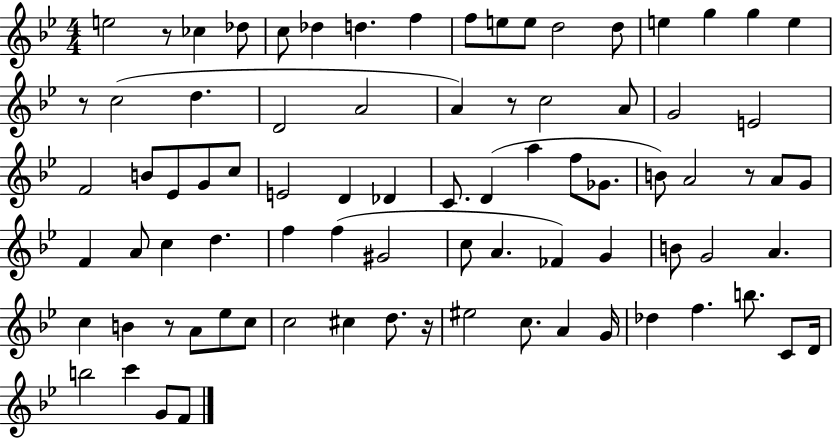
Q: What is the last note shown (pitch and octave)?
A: F4